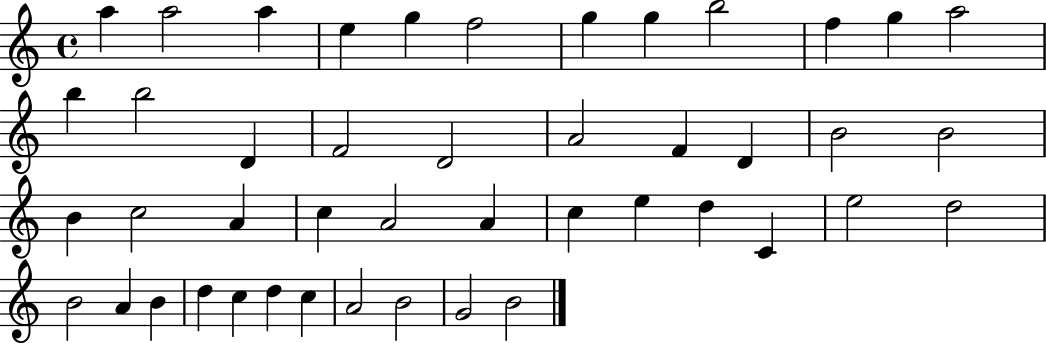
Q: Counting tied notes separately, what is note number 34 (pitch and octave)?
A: D5